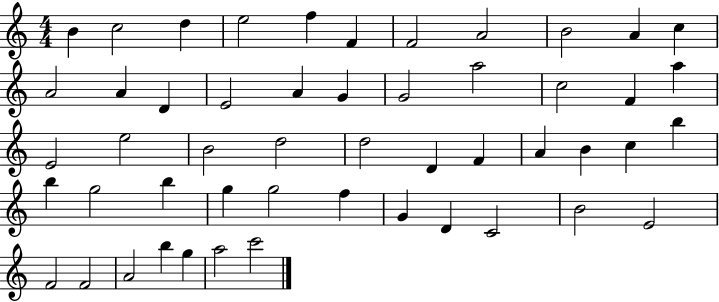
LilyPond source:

{
  \clef treble
  \numericTimeSignature
  \time 4/4
  \key c \major
  b'4 c''2 d''4 | e''2 f''4 f'4 | f'2 a'2 | b'2 a'4 c''4 | \break a'2 a'4 d'4 | e'2 a'4 g'4 | g'2 a''2 | c''2 f'4 a''4 | \break e'2 e''2 | b'2 d''2 | d''2 d'4 f'4 | a'4 b'4 c''4 b''4 | \break b''4 g''2 b''4 | g''4 g''2 f''4 | g'4 d'4 c'2 | b'2 e'2 | \break f'2 f'2 | a'2 b''4 g''4 | a''2 c'''2 | \bar "|."
}